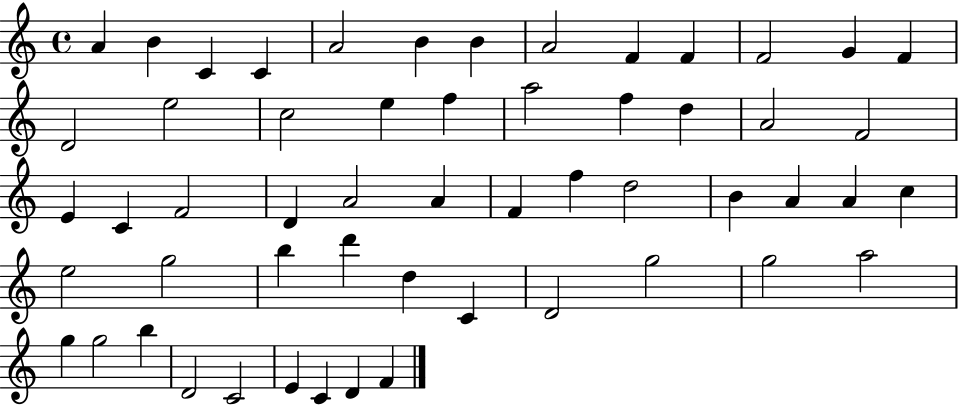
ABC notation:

X:1
T:
M:C
L:1/8
K:C
A2 B2 C2 C2 | A4 B2 B2 | A4 F2 F2 | F4 G2 F2 |
D4 e4 | c4 e2 f2 | a4 f2 d2 | A4 F4 |
E2 C2 F4 | D2 A4 A2 | F2 f2 d4 | B2 A2 A2 c2 |
e4 g4 | b2 d'2 d2 C2 | D4 g4 | g4 a4 |
g2 g4 b2 | D4 C4 | E2 C2 D2 F2 |]